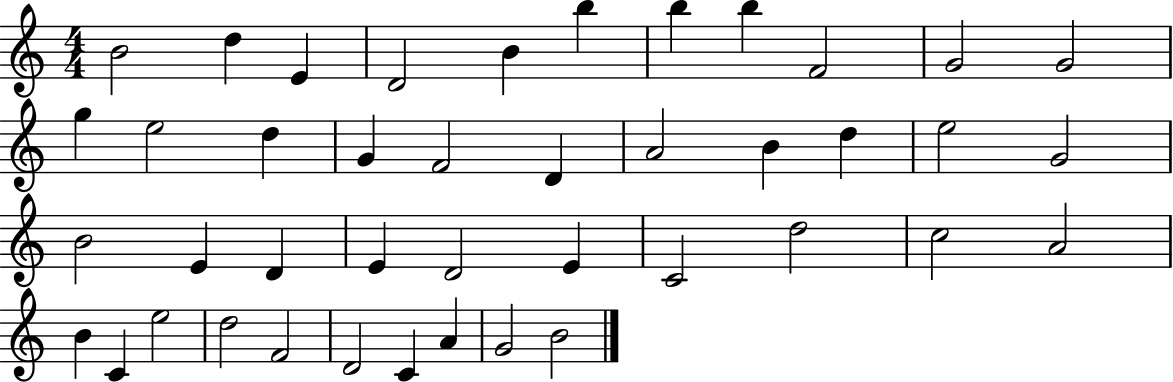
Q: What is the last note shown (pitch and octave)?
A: B4